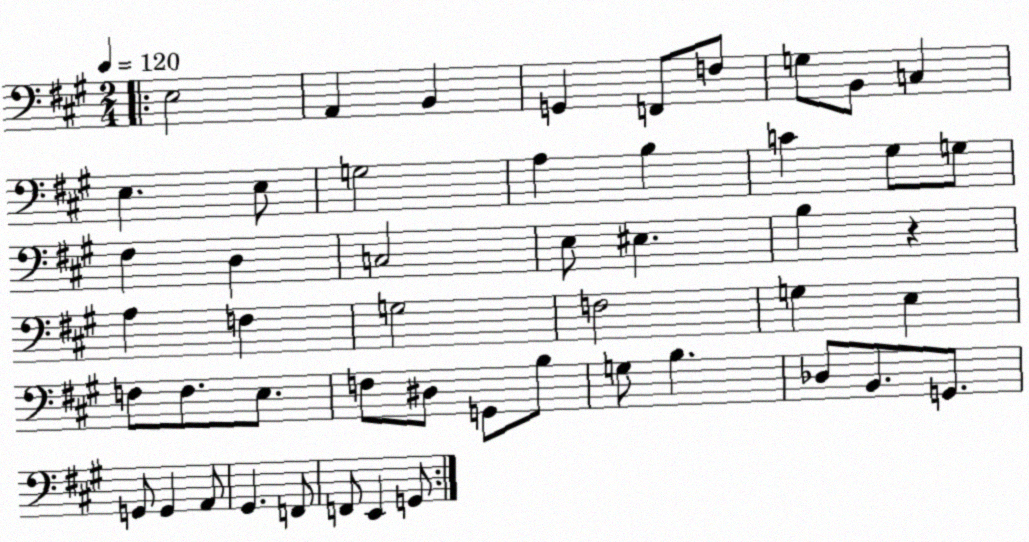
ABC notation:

X:1
T:
M:2/4
L:1/8
Q:1/4=120
K:A clef=bass
|: E,4 | A,,2 B,,2 | =G,,2 =F,, =F, | =G, B,, =C,2 |
E,3 E, | =G,4 | A,2 B,2 | =C2 G, =G, |
F,2 D,2 | =C,4 | E, ^E,3 | B,2 z2 |
A,2 =F,2 | =G,4 | =F,4 | =G,2 E,2 |
=F, =F,3/2 E,3/2 | =F, ^D, =G,, B, | =G, B,3 | _D, B,,3/2 =G,,3/2 |
=G,, =G,,2 A,, | G,,3 =F,, | =F,, E,,2 =G,, :|